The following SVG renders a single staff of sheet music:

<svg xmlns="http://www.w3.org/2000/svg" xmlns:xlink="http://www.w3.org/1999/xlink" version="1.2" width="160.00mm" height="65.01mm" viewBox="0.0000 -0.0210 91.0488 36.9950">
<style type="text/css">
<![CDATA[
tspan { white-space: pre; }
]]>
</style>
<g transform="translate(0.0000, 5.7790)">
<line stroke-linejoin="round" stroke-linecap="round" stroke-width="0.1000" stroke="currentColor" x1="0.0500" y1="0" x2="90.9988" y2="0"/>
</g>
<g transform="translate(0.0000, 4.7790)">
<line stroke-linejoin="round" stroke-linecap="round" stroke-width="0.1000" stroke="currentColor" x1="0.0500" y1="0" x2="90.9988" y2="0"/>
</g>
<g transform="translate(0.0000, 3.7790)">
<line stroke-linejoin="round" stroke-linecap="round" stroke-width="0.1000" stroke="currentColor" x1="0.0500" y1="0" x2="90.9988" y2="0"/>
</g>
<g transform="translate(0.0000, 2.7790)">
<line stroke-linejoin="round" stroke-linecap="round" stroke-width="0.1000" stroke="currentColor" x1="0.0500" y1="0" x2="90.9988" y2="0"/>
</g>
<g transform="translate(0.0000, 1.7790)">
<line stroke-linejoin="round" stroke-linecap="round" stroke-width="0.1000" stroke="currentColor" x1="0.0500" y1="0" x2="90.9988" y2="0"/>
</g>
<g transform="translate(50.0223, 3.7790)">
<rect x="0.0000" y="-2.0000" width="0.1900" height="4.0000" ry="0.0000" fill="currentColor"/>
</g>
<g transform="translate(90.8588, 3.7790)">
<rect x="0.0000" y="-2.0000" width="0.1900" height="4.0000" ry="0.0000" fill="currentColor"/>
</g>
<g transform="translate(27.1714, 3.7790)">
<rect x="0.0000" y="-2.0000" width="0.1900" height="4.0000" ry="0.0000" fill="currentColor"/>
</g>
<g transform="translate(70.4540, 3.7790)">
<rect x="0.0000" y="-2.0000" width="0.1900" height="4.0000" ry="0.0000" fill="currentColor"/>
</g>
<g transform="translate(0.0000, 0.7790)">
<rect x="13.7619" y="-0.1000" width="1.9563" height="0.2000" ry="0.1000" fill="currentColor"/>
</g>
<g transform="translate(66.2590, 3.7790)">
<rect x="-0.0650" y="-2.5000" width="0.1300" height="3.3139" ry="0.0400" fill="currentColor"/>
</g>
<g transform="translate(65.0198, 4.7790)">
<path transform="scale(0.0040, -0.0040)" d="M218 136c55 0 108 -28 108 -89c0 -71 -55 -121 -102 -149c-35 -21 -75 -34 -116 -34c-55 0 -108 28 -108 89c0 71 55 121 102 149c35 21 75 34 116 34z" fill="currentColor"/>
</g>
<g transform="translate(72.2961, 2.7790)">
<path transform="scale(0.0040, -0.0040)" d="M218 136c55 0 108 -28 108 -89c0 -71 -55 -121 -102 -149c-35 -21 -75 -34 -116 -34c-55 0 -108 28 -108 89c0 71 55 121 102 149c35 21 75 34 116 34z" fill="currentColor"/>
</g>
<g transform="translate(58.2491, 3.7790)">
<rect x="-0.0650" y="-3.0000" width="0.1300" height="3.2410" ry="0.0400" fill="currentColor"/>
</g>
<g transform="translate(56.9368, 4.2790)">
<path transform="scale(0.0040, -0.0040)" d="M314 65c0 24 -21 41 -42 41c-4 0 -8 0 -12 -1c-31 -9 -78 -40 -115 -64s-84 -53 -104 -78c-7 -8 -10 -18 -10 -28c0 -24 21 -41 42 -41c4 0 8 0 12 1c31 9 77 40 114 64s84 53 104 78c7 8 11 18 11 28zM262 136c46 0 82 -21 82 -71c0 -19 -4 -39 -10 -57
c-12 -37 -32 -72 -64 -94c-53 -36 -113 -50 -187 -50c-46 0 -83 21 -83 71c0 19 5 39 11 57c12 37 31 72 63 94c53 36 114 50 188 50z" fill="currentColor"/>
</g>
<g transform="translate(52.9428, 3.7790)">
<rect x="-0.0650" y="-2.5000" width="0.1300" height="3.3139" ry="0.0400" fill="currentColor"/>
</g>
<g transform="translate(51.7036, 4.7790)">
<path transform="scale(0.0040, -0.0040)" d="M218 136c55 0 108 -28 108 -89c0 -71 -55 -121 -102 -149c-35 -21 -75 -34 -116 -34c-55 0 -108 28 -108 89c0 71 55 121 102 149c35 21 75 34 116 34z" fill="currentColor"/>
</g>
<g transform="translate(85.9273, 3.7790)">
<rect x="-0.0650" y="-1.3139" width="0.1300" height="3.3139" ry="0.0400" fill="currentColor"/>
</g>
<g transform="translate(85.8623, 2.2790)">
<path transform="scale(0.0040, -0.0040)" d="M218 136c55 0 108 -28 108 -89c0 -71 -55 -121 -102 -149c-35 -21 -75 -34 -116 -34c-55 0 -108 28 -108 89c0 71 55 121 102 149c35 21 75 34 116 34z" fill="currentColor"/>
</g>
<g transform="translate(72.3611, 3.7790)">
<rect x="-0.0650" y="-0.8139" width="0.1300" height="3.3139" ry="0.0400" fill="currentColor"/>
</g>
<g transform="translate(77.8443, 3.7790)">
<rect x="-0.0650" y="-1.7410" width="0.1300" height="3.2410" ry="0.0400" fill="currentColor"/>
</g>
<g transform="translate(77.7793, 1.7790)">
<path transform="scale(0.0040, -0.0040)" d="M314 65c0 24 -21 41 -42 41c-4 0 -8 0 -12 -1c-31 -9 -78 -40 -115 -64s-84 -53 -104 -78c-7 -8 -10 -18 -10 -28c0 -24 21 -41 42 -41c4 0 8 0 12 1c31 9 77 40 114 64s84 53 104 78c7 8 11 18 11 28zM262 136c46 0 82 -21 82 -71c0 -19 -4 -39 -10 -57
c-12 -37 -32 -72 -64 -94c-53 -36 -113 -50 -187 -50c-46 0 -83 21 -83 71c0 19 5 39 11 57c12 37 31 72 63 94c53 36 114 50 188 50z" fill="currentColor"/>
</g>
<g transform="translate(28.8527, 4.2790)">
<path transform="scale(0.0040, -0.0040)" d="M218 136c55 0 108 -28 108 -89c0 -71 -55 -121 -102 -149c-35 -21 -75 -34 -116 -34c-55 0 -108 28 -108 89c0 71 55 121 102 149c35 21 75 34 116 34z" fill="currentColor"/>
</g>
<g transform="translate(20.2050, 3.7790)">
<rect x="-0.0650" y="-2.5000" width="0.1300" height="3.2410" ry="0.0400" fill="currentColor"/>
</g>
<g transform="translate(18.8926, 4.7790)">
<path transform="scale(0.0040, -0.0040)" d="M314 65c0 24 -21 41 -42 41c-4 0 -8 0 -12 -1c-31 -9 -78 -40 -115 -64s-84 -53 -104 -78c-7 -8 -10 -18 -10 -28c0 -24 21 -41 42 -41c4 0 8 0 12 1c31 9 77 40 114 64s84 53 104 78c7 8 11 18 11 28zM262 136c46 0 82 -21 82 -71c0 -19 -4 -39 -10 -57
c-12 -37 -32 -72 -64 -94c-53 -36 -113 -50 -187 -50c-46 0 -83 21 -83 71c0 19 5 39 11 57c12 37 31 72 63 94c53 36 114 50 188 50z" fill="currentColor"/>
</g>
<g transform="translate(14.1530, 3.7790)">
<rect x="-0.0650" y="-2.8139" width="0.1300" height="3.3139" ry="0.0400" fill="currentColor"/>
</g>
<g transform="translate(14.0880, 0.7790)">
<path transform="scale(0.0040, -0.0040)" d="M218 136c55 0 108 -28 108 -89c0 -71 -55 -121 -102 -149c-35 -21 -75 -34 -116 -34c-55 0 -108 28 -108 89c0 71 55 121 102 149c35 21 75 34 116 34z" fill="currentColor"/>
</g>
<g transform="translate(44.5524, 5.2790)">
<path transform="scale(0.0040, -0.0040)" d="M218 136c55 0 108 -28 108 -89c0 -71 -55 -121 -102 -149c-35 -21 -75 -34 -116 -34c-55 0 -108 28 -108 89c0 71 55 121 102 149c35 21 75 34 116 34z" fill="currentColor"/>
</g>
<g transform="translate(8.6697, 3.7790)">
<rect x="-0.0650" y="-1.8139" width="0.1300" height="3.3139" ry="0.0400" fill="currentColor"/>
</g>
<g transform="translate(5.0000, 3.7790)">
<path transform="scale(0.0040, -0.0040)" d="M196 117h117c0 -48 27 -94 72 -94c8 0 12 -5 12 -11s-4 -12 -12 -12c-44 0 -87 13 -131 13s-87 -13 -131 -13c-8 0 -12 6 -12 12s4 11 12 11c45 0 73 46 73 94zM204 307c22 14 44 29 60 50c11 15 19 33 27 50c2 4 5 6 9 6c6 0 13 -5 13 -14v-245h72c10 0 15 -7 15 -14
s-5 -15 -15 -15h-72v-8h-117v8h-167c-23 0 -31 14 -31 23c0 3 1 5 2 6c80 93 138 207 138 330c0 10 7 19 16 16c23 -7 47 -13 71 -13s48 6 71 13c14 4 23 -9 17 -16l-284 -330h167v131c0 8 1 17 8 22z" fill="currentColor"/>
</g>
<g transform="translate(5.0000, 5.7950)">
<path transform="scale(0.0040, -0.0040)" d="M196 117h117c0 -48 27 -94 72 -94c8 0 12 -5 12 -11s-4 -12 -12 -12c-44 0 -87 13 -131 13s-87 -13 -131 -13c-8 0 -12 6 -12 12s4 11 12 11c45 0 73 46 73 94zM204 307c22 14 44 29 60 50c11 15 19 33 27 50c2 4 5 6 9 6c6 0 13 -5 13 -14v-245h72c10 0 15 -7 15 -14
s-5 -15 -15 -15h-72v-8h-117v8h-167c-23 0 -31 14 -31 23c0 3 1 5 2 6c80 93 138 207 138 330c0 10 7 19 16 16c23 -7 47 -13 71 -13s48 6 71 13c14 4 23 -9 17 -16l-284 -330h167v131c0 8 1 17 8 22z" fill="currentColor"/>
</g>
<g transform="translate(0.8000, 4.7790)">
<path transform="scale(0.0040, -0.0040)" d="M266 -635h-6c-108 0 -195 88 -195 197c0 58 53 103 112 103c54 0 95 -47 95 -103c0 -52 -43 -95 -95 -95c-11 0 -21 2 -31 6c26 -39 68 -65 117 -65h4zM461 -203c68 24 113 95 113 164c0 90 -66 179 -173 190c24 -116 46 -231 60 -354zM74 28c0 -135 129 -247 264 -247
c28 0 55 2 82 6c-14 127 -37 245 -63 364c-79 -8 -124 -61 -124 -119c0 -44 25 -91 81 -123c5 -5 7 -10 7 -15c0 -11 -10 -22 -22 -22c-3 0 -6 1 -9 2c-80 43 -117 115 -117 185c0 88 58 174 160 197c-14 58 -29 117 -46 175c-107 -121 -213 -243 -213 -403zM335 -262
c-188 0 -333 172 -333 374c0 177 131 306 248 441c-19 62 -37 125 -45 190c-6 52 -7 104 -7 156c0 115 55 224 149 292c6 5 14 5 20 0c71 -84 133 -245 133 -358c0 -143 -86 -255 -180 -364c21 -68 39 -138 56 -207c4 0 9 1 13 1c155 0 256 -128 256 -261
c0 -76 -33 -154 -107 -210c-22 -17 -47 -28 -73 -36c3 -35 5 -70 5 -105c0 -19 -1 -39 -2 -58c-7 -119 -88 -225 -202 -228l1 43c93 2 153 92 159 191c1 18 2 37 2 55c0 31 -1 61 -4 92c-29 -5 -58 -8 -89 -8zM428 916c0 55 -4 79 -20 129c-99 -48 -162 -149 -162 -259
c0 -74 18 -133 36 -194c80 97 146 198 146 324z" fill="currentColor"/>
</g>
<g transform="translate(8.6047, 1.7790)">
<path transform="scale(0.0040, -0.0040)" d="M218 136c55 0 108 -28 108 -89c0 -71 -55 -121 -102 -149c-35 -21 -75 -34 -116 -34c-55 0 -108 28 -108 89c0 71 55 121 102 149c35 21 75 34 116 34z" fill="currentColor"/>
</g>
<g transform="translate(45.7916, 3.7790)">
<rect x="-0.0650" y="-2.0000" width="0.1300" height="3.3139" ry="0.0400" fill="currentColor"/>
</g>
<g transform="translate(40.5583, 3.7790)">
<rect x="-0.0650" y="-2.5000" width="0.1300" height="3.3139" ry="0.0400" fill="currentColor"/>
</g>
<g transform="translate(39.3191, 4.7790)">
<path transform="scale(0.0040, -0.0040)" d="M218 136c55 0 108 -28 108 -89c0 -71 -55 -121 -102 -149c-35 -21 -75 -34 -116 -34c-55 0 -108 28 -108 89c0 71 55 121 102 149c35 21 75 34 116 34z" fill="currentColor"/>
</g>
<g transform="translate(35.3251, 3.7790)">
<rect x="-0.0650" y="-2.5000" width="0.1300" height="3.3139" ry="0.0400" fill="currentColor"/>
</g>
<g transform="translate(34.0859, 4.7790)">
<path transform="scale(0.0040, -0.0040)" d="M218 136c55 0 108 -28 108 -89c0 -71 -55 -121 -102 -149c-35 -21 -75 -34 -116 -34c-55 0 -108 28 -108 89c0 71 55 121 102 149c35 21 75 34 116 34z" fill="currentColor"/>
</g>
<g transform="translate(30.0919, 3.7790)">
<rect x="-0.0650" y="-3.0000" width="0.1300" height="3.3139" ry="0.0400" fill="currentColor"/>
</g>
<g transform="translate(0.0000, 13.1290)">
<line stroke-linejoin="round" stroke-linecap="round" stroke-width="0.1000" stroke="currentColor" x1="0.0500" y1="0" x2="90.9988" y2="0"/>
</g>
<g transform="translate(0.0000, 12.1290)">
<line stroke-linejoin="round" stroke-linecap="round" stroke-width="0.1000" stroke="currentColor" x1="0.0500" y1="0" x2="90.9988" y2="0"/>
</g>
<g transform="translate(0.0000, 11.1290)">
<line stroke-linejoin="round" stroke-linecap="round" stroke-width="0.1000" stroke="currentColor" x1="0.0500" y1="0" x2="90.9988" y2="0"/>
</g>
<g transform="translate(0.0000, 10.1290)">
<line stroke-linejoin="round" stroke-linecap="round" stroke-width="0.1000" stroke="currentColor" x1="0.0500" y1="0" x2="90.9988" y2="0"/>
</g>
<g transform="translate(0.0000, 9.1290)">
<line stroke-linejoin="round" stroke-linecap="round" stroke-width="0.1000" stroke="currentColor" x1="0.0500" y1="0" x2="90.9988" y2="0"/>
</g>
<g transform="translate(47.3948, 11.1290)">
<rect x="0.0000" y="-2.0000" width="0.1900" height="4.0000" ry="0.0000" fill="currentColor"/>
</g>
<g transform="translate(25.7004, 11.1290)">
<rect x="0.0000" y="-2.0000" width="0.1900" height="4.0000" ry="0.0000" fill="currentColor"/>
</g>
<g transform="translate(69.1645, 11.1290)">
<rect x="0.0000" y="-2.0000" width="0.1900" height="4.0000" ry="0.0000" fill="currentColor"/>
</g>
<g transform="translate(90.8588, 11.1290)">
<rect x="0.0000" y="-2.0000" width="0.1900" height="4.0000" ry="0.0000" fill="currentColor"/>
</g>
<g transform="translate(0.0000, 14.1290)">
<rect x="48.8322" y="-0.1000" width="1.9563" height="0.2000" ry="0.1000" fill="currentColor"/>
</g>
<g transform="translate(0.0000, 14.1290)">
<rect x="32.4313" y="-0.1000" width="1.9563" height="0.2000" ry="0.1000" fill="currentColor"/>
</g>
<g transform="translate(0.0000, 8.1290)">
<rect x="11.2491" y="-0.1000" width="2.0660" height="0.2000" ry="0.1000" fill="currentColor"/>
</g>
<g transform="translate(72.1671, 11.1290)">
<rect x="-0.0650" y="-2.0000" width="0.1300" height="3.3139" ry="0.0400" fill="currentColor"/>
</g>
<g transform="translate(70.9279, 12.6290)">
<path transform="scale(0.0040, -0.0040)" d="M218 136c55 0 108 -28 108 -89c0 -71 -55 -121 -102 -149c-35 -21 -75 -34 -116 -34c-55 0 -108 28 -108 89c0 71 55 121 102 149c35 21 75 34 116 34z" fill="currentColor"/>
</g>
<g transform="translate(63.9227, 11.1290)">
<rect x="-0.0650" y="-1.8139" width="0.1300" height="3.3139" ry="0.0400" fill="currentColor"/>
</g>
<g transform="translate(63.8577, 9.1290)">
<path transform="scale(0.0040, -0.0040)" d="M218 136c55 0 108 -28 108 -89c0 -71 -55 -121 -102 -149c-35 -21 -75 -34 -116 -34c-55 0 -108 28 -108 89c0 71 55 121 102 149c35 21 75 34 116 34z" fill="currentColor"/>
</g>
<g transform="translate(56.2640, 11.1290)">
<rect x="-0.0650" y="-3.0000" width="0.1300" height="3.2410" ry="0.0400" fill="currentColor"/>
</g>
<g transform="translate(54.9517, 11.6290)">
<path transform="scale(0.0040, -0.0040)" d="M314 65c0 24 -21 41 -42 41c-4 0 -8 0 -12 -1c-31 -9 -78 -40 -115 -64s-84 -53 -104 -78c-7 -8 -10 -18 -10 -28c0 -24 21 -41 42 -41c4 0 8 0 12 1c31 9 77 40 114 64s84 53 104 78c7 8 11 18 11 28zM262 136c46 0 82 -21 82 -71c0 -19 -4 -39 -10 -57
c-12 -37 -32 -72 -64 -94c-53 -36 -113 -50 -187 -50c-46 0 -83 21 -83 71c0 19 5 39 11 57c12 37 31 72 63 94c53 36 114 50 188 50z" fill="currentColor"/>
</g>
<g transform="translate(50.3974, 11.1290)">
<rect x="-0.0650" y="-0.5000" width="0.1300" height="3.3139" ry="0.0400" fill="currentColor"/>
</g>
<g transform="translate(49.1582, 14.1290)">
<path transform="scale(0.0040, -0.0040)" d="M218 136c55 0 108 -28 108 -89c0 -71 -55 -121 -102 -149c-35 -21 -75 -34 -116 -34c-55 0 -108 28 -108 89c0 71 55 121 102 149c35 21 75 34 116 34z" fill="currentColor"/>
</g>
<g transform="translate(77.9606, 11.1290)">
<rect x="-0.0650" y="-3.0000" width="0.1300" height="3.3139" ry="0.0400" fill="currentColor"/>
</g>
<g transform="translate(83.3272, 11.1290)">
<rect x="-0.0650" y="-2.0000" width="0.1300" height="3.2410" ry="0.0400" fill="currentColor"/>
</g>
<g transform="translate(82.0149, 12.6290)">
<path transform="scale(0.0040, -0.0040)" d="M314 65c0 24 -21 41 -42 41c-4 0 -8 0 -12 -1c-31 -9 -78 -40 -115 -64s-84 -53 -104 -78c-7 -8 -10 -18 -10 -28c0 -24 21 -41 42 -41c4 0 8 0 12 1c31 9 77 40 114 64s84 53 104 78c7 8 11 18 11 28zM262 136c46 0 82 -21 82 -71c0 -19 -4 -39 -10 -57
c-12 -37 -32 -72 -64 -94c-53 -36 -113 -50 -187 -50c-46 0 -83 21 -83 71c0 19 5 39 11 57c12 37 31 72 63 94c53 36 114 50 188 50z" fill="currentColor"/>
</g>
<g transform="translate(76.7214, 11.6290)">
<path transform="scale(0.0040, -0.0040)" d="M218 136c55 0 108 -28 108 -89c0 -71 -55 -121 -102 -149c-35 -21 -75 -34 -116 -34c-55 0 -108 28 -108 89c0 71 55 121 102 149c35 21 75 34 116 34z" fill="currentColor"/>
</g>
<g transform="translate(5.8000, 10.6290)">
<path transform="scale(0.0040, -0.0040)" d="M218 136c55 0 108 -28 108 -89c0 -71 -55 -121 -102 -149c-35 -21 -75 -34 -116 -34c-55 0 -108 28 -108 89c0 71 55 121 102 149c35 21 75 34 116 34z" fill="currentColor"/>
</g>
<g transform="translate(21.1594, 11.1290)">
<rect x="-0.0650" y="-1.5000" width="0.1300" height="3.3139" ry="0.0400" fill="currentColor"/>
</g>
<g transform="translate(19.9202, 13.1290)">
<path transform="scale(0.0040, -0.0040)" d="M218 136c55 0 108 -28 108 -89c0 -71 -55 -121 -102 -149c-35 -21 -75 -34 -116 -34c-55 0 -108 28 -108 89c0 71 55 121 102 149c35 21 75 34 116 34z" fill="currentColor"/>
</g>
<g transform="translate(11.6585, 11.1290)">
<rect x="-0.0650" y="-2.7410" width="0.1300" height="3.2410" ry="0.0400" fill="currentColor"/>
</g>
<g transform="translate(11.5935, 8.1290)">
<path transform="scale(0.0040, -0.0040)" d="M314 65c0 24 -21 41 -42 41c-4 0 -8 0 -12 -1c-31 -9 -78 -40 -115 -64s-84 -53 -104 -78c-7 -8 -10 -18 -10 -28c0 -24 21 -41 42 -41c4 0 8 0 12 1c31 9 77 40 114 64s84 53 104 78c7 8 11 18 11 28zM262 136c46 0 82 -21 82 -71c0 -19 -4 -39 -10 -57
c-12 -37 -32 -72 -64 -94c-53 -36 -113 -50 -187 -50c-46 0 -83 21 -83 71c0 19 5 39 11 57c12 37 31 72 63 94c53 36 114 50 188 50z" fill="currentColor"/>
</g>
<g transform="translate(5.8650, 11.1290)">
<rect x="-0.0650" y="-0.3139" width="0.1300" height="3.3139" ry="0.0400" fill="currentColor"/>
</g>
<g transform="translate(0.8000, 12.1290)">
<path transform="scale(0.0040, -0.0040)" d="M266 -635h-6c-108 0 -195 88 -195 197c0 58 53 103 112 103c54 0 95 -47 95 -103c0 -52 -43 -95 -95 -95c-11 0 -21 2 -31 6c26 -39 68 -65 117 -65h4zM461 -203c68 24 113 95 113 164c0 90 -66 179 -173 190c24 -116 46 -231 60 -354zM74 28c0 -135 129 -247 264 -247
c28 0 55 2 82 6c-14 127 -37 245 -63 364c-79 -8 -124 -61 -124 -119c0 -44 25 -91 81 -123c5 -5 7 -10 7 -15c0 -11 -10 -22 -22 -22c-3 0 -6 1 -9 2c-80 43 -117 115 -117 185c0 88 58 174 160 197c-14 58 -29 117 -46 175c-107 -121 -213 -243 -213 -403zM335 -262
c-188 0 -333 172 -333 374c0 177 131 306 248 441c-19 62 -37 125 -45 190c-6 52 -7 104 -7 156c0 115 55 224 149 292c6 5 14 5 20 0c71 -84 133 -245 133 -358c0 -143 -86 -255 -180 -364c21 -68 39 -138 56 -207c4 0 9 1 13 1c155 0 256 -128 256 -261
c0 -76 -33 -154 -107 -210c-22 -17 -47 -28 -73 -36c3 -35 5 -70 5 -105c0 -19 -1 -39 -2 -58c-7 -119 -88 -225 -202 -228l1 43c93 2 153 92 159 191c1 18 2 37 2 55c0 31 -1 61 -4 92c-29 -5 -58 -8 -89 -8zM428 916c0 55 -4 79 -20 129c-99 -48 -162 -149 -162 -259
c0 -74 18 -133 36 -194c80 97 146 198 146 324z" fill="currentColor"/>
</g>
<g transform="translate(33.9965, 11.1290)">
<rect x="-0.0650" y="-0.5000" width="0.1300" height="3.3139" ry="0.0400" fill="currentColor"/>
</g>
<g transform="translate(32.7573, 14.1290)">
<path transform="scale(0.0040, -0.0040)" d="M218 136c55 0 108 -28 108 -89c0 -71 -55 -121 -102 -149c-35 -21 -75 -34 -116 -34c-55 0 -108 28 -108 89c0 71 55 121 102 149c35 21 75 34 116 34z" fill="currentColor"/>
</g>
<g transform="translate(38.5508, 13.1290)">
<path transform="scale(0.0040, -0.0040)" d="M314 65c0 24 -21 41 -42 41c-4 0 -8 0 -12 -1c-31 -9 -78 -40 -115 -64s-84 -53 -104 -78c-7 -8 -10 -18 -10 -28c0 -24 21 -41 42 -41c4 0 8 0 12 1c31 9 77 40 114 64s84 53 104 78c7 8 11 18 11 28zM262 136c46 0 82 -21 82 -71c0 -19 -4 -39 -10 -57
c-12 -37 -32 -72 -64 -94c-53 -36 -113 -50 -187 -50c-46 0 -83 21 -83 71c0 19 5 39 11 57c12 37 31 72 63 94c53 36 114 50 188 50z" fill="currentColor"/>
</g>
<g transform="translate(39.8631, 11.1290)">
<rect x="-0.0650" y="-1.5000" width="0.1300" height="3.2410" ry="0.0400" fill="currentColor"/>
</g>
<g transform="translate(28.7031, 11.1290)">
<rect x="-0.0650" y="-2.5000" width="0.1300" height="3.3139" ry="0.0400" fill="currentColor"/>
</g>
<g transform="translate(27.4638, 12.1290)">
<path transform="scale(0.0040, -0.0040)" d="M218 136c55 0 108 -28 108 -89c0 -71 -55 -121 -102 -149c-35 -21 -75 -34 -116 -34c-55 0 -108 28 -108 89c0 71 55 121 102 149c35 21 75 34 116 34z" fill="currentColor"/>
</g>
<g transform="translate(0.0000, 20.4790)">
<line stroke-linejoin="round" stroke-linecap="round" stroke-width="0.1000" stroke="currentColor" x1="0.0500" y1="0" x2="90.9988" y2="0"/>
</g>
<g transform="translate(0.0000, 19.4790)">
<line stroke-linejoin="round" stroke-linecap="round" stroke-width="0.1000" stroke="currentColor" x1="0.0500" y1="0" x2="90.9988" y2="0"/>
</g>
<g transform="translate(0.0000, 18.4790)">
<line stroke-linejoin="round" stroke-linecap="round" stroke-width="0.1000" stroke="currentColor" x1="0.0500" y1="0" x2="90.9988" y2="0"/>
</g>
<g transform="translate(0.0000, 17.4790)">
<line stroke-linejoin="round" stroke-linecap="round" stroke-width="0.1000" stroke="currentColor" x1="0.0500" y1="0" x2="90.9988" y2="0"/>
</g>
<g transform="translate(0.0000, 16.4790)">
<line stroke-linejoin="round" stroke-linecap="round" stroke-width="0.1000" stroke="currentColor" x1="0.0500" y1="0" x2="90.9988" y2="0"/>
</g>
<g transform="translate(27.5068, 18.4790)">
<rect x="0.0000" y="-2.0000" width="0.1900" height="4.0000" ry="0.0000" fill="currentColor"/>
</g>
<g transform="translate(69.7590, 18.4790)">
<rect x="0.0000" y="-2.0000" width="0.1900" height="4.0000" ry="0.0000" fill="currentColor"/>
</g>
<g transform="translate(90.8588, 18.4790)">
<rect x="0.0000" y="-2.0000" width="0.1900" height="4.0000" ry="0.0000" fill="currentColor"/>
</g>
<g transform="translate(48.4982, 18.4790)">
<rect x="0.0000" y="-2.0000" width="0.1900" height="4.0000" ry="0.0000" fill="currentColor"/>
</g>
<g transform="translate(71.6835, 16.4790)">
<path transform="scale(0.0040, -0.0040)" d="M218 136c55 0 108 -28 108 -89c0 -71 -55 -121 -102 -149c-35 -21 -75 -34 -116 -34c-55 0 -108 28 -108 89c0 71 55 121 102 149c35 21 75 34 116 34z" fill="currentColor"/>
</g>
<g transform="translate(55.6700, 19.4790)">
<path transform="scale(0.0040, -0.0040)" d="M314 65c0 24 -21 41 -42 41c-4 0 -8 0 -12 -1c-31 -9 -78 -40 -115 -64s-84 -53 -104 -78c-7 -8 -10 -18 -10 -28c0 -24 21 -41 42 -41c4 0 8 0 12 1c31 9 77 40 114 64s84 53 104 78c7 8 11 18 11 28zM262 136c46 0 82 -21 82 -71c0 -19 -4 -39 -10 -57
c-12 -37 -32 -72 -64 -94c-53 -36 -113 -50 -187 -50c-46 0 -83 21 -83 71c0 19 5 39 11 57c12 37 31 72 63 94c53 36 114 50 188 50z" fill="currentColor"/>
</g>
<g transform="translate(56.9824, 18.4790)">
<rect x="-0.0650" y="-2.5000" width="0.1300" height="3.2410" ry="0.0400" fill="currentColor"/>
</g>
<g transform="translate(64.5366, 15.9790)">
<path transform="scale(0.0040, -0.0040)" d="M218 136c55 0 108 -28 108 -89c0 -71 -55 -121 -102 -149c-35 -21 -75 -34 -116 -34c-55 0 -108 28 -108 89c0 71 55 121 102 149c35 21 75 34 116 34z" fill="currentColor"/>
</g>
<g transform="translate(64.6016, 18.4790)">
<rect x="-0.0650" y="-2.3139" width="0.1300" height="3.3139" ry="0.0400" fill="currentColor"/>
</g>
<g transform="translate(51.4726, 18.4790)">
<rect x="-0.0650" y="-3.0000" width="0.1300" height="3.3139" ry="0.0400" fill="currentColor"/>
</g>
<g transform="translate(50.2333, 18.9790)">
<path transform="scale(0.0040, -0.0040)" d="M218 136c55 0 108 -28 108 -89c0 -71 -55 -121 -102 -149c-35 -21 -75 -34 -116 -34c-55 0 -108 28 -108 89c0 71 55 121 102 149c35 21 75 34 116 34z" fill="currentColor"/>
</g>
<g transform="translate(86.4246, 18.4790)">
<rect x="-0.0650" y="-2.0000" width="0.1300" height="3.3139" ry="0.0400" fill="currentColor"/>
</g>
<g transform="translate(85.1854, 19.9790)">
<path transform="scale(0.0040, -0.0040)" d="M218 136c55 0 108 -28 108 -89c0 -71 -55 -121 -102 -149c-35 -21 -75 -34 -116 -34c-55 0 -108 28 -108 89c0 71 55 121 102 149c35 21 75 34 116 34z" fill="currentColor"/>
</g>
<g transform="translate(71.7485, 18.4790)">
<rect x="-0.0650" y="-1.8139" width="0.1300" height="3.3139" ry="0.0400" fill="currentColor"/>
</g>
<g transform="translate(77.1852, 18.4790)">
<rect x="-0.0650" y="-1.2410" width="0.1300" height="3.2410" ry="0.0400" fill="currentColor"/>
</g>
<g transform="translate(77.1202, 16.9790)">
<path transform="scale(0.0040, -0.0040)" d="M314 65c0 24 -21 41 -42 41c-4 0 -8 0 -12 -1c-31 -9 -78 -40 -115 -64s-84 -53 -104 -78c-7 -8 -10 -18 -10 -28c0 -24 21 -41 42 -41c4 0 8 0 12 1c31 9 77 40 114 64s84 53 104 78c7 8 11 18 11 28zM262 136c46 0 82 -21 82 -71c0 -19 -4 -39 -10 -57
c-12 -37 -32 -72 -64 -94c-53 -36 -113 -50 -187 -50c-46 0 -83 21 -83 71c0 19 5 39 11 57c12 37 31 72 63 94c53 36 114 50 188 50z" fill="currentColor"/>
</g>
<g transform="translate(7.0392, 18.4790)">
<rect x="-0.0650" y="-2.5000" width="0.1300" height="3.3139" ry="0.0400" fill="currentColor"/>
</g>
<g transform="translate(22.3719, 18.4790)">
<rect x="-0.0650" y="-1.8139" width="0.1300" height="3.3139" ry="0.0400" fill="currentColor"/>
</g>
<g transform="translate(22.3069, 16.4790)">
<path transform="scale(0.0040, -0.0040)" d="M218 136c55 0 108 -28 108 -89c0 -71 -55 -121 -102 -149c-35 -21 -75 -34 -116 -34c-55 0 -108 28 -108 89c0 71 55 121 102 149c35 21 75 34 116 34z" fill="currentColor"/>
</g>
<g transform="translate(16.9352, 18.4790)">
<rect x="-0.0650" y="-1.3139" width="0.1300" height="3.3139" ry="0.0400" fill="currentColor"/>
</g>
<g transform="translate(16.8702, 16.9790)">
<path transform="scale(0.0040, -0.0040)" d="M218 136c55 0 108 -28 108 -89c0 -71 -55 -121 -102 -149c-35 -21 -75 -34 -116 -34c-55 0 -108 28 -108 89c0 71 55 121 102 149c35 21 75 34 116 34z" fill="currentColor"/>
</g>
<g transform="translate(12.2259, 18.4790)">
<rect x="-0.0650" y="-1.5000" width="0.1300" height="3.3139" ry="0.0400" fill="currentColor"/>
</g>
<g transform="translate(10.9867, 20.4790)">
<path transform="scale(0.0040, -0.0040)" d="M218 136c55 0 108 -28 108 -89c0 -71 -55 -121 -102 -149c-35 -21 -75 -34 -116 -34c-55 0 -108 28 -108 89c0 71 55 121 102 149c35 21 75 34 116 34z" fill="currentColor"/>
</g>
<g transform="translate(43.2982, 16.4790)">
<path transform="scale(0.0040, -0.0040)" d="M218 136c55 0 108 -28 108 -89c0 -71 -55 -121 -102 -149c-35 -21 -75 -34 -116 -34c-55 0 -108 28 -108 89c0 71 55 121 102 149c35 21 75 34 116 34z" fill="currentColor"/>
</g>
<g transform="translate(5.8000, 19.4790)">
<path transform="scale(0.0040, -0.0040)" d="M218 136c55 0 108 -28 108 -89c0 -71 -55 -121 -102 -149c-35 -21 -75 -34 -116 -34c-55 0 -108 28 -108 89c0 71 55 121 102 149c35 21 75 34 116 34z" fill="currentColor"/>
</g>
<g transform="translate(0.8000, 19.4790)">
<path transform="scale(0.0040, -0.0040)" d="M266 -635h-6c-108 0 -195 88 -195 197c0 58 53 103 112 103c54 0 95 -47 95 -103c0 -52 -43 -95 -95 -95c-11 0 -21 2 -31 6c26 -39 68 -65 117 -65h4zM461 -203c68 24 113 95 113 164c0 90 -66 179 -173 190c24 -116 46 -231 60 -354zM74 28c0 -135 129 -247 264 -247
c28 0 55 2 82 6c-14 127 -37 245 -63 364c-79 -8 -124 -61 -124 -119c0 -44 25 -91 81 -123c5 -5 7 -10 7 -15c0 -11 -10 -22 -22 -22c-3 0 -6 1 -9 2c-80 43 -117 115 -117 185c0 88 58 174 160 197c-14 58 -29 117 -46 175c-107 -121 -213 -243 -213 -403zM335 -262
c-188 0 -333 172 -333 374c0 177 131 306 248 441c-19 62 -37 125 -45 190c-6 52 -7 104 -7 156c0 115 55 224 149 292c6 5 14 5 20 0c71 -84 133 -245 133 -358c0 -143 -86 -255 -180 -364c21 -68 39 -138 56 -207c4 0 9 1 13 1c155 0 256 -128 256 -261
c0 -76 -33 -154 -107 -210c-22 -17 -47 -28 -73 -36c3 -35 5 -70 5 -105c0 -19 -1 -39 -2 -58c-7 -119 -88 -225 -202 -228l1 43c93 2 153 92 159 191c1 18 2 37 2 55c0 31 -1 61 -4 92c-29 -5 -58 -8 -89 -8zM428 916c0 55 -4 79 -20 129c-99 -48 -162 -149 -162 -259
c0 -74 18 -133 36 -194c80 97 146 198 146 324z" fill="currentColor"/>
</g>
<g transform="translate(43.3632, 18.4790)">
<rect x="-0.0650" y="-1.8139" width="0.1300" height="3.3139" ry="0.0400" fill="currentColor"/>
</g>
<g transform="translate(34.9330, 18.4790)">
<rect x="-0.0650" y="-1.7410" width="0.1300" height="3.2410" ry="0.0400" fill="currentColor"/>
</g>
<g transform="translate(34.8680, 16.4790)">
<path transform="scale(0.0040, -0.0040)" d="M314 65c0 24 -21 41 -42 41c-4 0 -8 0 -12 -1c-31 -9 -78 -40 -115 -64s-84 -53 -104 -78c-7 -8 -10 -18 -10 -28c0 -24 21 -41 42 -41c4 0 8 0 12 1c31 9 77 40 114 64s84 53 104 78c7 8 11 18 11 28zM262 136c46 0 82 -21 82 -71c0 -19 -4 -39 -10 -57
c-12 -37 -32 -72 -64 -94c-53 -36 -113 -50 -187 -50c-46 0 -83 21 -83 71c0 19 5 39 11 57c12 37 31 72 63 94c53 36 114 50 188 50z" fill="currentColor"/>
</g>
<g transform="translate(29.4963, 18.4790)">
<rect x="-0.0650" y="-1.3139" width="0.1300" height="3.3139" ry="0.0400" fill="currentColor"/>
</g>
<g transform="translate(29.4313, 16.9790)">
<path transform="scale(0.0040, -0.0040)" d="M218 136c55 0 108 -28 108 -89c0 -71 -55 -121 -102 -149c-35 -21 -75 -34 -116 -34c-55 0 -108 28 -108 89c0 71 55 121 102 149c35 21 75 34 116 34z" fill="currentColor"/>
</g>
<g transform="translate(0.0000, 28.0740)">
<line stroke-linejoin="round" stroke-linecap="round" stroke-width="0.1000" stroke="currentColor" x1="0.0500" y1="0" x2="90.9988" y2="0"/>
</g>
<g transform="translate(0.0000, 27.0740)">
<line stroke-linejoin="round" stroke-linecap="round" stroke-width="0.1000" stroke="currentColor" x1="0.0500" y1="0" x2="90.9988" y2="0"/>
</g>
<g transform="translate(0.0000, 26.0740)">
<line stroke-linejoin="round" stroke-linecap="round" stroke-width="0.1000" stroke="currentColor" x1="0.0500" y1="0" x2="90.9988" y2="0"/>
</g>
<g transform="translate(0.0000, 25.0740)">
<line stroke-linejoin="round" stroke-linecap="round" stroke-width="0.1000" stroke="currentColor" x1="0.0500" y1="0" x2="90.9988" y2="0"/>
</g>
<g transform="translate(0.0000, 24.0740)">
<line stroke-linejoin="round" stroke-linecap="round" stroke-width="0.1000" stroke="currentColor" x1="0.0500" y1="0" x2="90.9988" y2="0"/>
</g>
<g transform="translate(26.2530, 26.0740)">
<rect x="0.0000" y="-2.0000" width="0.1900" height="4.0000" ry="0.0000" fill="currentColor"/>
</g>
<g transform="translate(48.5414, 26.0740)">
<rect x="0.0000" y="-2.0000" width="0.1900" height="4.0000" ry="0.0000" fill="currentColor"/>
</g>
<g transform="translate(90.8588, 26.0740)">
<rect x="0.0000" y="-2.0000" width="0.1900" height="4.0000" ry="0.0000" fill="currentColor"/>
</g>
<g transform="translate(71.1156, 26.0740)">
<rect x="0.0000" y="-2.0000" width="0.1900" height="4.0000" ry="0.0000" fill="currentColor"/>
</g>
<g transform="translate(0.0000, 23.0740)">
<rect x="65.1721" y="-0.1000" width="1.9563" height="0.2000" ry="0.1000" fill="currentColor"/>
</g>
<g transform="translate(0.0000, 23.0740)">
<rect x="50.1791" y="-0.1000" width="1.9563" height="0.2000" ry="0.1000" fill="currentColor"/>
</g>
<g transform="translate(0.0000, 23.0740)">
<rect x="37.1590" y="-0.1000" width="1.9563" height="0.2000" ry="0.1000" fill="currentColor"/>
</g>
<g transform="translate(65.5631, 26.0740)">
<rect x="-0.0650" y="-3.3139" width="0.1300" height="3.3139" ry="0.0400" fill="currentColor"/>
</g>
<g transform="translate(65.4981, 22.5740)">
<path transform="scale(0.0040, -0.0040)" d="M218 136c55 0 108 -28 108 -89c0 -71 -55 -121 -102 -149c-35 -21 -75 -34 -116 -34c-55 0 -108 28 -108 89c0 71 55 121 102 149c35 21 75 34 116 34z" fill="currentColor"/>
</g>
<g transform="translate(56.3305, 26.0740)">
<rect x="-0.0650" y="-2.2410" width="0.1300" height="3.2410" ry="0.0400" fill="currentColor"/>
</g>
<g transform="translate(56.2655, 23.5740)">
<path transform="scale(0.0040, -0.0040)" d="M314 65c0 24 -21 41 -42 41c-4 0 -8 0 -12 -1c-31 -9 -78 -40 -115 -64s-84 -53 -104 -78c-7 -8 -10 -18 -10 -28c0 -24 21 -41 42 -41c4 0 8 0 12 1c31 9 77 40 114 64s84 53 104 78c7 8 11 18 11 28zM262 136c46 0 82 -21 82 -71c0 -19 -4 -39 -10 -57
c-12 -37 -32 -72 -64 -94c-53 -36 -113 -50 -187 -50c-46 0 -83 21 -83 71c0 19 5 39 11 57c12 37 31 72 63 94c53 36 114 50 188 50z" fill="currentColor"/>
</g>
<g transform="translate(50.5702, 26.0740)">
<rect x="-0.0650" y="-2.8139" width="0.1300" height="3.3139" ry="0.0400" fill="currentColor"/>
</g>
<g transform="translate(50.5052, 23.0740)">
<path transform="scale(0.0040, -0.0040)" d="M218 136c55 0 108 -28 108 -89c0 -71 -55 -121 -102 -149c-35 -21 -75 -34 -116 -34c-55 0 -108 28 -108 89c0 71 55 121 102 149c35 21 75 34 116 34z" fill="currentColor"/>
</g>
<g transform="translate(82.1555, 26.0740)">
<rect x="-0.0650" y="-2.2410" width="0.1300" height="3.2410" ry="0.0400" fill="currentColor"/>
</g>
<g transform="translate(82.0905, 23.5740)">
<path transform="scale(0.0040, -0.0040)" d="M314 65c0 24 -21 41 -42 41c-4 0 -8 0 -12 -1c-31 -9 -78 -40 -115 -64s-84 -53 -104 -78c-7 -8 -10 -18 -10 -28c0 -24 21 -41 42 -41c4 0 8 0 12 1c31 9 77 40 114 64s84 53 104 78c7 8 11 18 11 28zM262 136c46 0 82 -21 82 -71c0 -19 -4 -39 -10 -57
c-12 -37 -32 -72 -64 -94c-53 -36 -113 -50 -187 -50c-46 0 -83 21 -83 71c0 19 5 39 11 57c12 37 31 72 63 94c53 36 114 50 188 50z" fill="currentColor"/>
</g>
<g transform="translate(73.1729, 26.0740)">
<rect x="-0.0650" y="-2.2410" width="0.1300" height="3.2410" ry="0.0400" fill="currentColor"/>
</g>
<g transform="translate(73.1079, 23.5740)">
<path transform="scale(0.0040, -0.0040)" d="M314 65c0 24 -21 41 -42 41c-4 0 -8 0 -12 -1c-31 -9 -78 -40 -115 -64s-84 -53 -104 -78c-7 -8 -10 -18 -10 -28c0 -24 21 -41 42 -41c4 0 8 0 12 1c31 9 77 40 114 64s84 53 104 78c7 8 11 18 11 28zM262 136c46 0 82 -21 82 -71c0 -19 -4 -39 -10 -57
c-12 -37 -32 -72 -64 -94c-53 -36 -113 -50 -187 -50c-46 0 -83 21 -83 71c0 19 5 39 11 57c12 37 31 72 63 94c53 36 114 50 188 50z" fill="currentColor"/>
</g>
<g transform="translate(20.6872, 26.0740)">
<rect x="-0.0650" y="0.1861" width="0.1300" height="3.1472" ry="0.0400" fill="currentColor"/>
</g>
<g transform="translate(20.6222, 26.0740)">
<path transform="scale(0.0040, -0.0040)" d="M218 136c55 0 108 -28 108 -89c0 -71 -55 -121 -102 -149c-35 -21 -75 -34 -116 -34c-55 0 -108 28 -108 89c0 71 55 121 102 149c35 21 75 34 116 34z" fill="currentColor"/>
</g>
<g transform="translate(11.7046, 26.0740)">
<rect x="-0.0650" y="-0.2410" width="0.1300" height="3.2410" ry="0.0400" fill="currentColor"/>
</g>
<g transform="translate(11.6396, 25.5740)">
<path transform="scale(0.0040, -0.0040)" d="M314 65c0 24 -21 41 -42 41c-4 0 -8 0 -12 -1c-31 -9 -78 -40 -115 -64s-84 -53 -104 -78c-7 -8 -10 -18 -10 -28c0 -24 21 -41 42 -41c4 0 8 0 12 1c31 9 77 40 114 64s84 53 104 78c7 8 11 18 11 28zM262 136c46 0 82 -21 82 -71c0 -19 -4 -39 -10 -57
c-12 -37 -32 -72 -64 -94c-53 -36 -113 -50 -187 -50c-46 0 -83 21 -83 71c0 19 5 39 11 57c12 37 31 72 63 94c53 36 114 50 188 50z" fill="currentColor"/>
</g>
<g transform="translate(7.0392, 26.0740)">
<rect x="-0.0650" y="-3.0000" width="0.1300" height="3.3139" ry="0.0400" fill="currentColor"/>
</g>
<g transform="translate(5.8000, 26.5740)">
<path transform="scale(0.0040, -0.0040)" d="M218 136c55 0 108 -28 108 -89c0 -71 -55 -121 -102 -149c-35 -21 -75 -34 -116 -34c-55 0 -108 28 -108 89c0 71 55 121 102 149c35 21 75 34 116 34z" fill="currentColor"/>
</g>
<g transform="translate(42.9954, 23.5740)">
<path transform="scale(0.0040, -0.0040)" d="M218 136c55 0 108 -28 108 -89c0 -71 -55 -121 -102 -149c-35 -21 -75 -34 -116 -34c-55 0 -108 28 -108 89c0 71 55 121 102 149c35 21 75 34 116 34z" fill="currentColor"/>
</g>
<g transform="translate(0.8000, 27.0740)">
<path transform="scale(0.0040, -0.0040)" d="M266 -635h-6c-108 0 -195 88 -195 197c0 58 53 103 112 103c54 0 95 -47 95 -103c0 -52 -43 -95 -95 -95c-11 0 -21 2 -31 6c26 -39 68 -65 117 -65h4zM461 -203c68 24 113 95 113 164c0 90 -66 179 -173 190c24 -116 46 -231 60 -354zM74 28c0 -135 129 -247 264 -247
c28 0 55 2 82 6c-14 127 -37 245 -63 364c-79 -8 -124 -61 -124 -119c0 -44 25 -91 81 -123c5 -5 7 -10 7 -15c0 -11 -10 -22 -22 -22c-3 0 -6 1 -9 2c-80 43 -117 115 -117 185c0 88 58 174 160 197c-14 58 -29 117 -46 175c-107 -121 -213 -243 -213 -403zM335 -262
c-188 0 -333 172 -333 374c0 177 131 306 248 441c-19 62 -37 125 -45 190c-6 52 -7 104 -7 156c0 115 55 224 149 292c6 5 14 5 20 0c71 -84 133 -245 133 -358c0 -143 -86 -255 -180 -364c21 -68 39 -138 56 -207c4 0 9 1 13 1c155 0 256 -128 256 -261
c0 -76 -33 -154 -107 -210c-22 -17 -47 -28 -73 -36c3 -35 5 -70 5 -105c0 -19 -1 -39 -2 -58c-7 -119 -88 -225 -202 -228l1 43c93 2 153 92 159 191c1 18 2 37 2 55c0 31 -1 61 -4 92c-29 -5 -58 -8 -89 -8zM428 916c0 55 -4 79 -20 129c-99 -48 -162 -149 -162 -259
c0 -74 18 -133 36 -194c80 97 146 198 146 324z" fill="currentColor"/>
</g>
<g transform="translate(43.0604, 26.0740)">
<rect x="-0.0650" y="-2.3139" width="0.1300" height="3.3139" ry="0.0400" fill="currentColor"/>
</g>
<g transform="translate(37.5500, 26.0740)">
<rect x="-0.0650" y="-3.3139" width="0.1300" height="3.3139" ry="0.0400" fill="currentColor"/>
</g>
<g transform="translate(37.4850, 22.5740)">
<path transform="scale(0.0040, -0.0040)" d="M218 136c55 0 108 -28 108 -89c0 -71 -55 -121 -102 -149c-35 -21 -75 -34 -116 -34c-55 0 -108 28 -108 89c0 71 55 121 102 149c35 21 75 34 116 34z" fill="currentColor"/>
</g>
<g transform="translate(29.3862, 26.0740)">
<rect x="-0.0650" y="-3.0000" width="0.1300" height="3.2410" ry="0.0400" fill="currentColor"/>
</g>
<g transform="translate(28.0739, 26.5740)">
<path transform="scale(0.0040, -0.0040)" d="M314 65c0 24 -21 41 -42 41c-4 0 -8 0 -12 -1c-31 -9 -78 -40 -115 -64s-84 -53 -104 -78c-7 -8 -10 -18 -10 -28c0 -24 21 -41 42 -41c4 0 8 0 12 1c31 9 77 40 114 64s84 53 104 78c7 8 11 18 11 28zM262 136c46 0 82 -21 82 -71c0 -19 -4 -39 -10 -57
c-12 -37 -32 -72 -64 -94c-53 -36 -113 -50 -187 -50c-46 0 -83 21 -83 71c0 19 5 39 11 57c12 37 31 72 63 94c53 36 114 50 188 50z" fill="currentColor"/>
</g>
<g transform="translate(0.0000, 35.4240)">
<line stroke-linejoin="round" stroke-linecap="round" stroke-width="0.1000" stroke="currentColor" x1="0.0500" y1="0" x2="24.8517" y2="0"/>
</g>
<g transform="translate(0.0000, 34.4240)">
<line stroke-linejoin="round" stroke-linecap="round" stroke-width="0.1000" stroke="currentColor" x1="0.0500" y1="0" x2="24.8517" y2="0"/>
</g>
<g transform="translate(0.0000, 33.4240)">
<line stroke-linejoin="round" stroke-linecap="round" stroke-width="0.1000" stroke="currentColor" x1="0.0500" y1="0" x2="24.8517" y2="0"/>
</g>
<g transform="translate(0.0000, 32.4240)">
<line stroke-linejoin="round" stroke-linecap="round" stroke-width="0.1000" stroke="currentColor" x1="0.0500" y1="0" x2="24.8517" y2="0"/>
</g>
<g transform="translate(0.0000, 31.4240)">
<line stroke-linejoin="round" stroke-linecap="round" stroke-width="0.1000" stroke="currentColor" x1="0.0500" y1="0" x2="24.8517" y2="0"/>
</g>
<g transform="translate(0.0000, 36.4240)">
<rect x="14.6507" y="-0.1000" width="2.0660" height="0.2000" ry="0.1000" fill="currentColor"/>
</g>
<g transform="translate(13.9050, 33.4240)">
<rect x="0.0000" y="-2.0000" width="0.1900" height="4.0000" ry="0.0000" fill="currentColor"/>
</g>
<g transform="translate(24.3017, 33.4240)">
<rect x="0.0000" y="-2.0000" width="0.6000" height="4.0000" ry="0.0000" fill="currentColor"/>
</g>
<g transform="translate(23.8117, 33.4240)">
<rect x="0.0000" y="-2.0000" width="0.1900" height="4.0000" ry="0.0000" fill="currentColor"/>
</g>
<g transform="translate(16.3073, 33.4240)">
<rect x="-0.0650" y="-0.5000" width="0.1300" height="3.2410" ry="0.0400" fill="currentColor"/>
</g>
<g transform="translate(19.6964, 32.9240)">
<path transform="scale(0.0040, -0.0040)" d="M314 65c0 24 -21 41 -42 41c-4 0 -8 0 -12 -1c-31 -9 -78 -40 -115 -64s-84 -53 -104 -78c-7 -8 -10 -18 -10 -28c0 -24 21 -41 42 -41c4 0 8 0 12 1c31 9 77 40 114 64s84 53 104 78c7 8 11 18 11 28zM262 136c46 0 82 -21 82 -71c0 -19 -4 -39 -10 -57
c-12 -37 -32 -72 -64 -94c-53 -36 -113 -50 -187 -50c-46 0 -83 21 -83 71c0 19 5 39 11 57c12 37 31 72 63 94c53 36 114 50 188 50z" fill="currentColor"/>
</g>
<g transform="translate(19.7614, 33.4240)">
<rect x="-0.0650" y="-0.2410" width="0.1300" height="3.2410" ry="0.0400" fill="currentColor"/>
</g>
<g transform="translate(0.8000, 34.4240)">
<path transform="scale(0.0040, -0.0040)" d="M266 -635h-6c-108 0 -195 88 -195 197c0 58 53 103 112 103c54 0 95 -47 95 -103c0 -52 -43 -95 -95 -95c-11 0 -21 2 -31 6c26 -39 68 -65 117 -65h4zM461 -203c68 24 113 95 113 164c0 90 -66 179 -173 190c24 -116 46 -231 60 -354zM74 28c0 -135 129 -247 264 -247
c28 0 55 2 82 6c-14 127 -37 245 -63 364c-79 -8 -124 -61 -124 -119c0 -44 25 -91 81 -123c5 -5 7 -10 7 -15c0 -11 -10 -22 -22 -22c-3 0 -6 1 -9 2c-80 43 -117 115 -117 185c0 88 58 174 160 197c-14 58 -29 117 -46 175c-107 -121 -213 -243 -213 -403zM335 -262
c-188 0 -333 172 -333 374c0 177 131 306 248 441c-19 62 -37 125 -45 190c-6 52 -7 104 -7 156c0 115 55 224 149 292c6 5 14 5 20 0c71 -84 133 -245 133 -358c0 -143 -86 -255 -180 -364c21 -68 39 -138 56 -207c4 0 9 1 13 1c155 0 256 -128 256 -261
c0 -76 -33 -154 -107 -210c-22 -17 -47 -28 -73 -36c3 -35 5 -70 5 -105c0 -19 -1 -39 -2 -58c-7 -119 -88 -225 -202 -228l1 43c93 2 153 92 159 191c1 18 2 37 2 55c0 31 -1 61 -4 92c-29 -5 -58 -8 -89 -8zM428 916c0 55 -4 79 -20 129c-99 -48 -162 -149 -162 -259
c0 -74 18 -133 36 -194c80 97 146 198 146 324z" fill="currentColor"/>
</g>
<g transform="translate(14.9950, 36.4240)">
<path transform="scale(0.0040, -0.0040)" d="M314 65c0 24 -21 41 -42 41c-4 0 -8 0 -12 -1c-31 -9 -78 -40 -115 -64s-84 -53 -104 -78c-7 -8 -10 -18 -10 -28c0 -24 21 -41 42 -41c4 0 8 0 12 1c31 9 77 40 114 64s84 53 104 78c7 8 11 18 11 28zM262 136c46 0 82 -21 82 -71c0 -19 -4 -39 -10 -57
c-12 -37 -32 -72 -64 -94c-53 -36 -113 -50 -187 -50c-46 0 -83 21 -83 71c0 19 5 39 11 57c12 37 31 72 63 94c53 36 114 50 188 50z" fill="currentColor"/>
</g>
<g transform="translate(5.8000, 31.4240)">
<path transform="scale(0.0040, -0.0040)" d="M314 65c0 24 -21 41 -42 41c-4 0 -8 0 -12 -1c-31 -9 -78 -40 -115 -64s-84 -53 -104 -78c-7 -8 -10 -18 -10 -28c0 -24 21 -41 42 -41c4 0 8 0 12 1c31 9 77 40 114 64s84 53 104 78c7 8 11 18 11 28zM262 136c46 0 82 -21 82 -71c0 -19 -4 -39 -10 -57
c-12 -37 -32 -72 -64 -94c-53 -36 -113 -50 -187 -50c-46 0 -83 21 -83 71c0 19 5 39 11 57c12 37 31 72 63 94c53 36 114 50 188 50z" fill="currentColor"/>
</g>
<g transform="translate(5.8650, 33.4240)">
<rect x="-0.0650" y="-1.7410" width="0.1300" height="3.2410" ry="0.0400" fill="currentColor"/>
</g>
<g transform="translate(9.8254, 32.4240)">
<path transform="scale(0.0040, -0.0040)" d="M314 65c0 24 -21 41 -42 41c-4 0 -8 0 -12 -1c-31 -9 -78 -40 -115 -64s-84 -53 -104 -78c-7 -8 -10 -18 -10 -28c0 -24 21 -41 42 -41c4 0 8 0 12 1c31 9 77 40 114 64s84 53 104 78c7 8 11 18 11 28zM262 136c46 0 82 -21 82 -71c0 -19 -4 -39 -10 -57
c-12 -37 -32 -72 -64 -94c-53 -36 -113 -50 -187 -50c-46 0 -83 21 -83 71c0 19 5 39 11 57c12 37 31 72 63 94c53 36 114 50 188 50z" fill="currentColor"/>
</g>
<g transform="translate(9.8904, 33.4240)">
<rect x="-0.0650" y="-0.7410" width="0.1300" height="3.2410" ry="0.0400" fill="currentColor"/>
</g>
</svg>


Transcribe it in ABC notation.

X:1
T:
M:4/4
L:1/8
K:C
f2 a2 G4 | A2 G2 G2 F2 | G2 A4 G2 | d2 f4 e2 |
c2 a4 E2 | G2 C2 E4 | C2 A4 f2 | F2 A2 F4 |
G2 E2 e2 f2 | e2 f4 f2 | A2 G4 g2 | f2 e4 F2 |
A2 c4 B2 | A4 b2 g2 | a2 g4 b2 | g4 g4 |
f4 d4 | C4 c4 |]